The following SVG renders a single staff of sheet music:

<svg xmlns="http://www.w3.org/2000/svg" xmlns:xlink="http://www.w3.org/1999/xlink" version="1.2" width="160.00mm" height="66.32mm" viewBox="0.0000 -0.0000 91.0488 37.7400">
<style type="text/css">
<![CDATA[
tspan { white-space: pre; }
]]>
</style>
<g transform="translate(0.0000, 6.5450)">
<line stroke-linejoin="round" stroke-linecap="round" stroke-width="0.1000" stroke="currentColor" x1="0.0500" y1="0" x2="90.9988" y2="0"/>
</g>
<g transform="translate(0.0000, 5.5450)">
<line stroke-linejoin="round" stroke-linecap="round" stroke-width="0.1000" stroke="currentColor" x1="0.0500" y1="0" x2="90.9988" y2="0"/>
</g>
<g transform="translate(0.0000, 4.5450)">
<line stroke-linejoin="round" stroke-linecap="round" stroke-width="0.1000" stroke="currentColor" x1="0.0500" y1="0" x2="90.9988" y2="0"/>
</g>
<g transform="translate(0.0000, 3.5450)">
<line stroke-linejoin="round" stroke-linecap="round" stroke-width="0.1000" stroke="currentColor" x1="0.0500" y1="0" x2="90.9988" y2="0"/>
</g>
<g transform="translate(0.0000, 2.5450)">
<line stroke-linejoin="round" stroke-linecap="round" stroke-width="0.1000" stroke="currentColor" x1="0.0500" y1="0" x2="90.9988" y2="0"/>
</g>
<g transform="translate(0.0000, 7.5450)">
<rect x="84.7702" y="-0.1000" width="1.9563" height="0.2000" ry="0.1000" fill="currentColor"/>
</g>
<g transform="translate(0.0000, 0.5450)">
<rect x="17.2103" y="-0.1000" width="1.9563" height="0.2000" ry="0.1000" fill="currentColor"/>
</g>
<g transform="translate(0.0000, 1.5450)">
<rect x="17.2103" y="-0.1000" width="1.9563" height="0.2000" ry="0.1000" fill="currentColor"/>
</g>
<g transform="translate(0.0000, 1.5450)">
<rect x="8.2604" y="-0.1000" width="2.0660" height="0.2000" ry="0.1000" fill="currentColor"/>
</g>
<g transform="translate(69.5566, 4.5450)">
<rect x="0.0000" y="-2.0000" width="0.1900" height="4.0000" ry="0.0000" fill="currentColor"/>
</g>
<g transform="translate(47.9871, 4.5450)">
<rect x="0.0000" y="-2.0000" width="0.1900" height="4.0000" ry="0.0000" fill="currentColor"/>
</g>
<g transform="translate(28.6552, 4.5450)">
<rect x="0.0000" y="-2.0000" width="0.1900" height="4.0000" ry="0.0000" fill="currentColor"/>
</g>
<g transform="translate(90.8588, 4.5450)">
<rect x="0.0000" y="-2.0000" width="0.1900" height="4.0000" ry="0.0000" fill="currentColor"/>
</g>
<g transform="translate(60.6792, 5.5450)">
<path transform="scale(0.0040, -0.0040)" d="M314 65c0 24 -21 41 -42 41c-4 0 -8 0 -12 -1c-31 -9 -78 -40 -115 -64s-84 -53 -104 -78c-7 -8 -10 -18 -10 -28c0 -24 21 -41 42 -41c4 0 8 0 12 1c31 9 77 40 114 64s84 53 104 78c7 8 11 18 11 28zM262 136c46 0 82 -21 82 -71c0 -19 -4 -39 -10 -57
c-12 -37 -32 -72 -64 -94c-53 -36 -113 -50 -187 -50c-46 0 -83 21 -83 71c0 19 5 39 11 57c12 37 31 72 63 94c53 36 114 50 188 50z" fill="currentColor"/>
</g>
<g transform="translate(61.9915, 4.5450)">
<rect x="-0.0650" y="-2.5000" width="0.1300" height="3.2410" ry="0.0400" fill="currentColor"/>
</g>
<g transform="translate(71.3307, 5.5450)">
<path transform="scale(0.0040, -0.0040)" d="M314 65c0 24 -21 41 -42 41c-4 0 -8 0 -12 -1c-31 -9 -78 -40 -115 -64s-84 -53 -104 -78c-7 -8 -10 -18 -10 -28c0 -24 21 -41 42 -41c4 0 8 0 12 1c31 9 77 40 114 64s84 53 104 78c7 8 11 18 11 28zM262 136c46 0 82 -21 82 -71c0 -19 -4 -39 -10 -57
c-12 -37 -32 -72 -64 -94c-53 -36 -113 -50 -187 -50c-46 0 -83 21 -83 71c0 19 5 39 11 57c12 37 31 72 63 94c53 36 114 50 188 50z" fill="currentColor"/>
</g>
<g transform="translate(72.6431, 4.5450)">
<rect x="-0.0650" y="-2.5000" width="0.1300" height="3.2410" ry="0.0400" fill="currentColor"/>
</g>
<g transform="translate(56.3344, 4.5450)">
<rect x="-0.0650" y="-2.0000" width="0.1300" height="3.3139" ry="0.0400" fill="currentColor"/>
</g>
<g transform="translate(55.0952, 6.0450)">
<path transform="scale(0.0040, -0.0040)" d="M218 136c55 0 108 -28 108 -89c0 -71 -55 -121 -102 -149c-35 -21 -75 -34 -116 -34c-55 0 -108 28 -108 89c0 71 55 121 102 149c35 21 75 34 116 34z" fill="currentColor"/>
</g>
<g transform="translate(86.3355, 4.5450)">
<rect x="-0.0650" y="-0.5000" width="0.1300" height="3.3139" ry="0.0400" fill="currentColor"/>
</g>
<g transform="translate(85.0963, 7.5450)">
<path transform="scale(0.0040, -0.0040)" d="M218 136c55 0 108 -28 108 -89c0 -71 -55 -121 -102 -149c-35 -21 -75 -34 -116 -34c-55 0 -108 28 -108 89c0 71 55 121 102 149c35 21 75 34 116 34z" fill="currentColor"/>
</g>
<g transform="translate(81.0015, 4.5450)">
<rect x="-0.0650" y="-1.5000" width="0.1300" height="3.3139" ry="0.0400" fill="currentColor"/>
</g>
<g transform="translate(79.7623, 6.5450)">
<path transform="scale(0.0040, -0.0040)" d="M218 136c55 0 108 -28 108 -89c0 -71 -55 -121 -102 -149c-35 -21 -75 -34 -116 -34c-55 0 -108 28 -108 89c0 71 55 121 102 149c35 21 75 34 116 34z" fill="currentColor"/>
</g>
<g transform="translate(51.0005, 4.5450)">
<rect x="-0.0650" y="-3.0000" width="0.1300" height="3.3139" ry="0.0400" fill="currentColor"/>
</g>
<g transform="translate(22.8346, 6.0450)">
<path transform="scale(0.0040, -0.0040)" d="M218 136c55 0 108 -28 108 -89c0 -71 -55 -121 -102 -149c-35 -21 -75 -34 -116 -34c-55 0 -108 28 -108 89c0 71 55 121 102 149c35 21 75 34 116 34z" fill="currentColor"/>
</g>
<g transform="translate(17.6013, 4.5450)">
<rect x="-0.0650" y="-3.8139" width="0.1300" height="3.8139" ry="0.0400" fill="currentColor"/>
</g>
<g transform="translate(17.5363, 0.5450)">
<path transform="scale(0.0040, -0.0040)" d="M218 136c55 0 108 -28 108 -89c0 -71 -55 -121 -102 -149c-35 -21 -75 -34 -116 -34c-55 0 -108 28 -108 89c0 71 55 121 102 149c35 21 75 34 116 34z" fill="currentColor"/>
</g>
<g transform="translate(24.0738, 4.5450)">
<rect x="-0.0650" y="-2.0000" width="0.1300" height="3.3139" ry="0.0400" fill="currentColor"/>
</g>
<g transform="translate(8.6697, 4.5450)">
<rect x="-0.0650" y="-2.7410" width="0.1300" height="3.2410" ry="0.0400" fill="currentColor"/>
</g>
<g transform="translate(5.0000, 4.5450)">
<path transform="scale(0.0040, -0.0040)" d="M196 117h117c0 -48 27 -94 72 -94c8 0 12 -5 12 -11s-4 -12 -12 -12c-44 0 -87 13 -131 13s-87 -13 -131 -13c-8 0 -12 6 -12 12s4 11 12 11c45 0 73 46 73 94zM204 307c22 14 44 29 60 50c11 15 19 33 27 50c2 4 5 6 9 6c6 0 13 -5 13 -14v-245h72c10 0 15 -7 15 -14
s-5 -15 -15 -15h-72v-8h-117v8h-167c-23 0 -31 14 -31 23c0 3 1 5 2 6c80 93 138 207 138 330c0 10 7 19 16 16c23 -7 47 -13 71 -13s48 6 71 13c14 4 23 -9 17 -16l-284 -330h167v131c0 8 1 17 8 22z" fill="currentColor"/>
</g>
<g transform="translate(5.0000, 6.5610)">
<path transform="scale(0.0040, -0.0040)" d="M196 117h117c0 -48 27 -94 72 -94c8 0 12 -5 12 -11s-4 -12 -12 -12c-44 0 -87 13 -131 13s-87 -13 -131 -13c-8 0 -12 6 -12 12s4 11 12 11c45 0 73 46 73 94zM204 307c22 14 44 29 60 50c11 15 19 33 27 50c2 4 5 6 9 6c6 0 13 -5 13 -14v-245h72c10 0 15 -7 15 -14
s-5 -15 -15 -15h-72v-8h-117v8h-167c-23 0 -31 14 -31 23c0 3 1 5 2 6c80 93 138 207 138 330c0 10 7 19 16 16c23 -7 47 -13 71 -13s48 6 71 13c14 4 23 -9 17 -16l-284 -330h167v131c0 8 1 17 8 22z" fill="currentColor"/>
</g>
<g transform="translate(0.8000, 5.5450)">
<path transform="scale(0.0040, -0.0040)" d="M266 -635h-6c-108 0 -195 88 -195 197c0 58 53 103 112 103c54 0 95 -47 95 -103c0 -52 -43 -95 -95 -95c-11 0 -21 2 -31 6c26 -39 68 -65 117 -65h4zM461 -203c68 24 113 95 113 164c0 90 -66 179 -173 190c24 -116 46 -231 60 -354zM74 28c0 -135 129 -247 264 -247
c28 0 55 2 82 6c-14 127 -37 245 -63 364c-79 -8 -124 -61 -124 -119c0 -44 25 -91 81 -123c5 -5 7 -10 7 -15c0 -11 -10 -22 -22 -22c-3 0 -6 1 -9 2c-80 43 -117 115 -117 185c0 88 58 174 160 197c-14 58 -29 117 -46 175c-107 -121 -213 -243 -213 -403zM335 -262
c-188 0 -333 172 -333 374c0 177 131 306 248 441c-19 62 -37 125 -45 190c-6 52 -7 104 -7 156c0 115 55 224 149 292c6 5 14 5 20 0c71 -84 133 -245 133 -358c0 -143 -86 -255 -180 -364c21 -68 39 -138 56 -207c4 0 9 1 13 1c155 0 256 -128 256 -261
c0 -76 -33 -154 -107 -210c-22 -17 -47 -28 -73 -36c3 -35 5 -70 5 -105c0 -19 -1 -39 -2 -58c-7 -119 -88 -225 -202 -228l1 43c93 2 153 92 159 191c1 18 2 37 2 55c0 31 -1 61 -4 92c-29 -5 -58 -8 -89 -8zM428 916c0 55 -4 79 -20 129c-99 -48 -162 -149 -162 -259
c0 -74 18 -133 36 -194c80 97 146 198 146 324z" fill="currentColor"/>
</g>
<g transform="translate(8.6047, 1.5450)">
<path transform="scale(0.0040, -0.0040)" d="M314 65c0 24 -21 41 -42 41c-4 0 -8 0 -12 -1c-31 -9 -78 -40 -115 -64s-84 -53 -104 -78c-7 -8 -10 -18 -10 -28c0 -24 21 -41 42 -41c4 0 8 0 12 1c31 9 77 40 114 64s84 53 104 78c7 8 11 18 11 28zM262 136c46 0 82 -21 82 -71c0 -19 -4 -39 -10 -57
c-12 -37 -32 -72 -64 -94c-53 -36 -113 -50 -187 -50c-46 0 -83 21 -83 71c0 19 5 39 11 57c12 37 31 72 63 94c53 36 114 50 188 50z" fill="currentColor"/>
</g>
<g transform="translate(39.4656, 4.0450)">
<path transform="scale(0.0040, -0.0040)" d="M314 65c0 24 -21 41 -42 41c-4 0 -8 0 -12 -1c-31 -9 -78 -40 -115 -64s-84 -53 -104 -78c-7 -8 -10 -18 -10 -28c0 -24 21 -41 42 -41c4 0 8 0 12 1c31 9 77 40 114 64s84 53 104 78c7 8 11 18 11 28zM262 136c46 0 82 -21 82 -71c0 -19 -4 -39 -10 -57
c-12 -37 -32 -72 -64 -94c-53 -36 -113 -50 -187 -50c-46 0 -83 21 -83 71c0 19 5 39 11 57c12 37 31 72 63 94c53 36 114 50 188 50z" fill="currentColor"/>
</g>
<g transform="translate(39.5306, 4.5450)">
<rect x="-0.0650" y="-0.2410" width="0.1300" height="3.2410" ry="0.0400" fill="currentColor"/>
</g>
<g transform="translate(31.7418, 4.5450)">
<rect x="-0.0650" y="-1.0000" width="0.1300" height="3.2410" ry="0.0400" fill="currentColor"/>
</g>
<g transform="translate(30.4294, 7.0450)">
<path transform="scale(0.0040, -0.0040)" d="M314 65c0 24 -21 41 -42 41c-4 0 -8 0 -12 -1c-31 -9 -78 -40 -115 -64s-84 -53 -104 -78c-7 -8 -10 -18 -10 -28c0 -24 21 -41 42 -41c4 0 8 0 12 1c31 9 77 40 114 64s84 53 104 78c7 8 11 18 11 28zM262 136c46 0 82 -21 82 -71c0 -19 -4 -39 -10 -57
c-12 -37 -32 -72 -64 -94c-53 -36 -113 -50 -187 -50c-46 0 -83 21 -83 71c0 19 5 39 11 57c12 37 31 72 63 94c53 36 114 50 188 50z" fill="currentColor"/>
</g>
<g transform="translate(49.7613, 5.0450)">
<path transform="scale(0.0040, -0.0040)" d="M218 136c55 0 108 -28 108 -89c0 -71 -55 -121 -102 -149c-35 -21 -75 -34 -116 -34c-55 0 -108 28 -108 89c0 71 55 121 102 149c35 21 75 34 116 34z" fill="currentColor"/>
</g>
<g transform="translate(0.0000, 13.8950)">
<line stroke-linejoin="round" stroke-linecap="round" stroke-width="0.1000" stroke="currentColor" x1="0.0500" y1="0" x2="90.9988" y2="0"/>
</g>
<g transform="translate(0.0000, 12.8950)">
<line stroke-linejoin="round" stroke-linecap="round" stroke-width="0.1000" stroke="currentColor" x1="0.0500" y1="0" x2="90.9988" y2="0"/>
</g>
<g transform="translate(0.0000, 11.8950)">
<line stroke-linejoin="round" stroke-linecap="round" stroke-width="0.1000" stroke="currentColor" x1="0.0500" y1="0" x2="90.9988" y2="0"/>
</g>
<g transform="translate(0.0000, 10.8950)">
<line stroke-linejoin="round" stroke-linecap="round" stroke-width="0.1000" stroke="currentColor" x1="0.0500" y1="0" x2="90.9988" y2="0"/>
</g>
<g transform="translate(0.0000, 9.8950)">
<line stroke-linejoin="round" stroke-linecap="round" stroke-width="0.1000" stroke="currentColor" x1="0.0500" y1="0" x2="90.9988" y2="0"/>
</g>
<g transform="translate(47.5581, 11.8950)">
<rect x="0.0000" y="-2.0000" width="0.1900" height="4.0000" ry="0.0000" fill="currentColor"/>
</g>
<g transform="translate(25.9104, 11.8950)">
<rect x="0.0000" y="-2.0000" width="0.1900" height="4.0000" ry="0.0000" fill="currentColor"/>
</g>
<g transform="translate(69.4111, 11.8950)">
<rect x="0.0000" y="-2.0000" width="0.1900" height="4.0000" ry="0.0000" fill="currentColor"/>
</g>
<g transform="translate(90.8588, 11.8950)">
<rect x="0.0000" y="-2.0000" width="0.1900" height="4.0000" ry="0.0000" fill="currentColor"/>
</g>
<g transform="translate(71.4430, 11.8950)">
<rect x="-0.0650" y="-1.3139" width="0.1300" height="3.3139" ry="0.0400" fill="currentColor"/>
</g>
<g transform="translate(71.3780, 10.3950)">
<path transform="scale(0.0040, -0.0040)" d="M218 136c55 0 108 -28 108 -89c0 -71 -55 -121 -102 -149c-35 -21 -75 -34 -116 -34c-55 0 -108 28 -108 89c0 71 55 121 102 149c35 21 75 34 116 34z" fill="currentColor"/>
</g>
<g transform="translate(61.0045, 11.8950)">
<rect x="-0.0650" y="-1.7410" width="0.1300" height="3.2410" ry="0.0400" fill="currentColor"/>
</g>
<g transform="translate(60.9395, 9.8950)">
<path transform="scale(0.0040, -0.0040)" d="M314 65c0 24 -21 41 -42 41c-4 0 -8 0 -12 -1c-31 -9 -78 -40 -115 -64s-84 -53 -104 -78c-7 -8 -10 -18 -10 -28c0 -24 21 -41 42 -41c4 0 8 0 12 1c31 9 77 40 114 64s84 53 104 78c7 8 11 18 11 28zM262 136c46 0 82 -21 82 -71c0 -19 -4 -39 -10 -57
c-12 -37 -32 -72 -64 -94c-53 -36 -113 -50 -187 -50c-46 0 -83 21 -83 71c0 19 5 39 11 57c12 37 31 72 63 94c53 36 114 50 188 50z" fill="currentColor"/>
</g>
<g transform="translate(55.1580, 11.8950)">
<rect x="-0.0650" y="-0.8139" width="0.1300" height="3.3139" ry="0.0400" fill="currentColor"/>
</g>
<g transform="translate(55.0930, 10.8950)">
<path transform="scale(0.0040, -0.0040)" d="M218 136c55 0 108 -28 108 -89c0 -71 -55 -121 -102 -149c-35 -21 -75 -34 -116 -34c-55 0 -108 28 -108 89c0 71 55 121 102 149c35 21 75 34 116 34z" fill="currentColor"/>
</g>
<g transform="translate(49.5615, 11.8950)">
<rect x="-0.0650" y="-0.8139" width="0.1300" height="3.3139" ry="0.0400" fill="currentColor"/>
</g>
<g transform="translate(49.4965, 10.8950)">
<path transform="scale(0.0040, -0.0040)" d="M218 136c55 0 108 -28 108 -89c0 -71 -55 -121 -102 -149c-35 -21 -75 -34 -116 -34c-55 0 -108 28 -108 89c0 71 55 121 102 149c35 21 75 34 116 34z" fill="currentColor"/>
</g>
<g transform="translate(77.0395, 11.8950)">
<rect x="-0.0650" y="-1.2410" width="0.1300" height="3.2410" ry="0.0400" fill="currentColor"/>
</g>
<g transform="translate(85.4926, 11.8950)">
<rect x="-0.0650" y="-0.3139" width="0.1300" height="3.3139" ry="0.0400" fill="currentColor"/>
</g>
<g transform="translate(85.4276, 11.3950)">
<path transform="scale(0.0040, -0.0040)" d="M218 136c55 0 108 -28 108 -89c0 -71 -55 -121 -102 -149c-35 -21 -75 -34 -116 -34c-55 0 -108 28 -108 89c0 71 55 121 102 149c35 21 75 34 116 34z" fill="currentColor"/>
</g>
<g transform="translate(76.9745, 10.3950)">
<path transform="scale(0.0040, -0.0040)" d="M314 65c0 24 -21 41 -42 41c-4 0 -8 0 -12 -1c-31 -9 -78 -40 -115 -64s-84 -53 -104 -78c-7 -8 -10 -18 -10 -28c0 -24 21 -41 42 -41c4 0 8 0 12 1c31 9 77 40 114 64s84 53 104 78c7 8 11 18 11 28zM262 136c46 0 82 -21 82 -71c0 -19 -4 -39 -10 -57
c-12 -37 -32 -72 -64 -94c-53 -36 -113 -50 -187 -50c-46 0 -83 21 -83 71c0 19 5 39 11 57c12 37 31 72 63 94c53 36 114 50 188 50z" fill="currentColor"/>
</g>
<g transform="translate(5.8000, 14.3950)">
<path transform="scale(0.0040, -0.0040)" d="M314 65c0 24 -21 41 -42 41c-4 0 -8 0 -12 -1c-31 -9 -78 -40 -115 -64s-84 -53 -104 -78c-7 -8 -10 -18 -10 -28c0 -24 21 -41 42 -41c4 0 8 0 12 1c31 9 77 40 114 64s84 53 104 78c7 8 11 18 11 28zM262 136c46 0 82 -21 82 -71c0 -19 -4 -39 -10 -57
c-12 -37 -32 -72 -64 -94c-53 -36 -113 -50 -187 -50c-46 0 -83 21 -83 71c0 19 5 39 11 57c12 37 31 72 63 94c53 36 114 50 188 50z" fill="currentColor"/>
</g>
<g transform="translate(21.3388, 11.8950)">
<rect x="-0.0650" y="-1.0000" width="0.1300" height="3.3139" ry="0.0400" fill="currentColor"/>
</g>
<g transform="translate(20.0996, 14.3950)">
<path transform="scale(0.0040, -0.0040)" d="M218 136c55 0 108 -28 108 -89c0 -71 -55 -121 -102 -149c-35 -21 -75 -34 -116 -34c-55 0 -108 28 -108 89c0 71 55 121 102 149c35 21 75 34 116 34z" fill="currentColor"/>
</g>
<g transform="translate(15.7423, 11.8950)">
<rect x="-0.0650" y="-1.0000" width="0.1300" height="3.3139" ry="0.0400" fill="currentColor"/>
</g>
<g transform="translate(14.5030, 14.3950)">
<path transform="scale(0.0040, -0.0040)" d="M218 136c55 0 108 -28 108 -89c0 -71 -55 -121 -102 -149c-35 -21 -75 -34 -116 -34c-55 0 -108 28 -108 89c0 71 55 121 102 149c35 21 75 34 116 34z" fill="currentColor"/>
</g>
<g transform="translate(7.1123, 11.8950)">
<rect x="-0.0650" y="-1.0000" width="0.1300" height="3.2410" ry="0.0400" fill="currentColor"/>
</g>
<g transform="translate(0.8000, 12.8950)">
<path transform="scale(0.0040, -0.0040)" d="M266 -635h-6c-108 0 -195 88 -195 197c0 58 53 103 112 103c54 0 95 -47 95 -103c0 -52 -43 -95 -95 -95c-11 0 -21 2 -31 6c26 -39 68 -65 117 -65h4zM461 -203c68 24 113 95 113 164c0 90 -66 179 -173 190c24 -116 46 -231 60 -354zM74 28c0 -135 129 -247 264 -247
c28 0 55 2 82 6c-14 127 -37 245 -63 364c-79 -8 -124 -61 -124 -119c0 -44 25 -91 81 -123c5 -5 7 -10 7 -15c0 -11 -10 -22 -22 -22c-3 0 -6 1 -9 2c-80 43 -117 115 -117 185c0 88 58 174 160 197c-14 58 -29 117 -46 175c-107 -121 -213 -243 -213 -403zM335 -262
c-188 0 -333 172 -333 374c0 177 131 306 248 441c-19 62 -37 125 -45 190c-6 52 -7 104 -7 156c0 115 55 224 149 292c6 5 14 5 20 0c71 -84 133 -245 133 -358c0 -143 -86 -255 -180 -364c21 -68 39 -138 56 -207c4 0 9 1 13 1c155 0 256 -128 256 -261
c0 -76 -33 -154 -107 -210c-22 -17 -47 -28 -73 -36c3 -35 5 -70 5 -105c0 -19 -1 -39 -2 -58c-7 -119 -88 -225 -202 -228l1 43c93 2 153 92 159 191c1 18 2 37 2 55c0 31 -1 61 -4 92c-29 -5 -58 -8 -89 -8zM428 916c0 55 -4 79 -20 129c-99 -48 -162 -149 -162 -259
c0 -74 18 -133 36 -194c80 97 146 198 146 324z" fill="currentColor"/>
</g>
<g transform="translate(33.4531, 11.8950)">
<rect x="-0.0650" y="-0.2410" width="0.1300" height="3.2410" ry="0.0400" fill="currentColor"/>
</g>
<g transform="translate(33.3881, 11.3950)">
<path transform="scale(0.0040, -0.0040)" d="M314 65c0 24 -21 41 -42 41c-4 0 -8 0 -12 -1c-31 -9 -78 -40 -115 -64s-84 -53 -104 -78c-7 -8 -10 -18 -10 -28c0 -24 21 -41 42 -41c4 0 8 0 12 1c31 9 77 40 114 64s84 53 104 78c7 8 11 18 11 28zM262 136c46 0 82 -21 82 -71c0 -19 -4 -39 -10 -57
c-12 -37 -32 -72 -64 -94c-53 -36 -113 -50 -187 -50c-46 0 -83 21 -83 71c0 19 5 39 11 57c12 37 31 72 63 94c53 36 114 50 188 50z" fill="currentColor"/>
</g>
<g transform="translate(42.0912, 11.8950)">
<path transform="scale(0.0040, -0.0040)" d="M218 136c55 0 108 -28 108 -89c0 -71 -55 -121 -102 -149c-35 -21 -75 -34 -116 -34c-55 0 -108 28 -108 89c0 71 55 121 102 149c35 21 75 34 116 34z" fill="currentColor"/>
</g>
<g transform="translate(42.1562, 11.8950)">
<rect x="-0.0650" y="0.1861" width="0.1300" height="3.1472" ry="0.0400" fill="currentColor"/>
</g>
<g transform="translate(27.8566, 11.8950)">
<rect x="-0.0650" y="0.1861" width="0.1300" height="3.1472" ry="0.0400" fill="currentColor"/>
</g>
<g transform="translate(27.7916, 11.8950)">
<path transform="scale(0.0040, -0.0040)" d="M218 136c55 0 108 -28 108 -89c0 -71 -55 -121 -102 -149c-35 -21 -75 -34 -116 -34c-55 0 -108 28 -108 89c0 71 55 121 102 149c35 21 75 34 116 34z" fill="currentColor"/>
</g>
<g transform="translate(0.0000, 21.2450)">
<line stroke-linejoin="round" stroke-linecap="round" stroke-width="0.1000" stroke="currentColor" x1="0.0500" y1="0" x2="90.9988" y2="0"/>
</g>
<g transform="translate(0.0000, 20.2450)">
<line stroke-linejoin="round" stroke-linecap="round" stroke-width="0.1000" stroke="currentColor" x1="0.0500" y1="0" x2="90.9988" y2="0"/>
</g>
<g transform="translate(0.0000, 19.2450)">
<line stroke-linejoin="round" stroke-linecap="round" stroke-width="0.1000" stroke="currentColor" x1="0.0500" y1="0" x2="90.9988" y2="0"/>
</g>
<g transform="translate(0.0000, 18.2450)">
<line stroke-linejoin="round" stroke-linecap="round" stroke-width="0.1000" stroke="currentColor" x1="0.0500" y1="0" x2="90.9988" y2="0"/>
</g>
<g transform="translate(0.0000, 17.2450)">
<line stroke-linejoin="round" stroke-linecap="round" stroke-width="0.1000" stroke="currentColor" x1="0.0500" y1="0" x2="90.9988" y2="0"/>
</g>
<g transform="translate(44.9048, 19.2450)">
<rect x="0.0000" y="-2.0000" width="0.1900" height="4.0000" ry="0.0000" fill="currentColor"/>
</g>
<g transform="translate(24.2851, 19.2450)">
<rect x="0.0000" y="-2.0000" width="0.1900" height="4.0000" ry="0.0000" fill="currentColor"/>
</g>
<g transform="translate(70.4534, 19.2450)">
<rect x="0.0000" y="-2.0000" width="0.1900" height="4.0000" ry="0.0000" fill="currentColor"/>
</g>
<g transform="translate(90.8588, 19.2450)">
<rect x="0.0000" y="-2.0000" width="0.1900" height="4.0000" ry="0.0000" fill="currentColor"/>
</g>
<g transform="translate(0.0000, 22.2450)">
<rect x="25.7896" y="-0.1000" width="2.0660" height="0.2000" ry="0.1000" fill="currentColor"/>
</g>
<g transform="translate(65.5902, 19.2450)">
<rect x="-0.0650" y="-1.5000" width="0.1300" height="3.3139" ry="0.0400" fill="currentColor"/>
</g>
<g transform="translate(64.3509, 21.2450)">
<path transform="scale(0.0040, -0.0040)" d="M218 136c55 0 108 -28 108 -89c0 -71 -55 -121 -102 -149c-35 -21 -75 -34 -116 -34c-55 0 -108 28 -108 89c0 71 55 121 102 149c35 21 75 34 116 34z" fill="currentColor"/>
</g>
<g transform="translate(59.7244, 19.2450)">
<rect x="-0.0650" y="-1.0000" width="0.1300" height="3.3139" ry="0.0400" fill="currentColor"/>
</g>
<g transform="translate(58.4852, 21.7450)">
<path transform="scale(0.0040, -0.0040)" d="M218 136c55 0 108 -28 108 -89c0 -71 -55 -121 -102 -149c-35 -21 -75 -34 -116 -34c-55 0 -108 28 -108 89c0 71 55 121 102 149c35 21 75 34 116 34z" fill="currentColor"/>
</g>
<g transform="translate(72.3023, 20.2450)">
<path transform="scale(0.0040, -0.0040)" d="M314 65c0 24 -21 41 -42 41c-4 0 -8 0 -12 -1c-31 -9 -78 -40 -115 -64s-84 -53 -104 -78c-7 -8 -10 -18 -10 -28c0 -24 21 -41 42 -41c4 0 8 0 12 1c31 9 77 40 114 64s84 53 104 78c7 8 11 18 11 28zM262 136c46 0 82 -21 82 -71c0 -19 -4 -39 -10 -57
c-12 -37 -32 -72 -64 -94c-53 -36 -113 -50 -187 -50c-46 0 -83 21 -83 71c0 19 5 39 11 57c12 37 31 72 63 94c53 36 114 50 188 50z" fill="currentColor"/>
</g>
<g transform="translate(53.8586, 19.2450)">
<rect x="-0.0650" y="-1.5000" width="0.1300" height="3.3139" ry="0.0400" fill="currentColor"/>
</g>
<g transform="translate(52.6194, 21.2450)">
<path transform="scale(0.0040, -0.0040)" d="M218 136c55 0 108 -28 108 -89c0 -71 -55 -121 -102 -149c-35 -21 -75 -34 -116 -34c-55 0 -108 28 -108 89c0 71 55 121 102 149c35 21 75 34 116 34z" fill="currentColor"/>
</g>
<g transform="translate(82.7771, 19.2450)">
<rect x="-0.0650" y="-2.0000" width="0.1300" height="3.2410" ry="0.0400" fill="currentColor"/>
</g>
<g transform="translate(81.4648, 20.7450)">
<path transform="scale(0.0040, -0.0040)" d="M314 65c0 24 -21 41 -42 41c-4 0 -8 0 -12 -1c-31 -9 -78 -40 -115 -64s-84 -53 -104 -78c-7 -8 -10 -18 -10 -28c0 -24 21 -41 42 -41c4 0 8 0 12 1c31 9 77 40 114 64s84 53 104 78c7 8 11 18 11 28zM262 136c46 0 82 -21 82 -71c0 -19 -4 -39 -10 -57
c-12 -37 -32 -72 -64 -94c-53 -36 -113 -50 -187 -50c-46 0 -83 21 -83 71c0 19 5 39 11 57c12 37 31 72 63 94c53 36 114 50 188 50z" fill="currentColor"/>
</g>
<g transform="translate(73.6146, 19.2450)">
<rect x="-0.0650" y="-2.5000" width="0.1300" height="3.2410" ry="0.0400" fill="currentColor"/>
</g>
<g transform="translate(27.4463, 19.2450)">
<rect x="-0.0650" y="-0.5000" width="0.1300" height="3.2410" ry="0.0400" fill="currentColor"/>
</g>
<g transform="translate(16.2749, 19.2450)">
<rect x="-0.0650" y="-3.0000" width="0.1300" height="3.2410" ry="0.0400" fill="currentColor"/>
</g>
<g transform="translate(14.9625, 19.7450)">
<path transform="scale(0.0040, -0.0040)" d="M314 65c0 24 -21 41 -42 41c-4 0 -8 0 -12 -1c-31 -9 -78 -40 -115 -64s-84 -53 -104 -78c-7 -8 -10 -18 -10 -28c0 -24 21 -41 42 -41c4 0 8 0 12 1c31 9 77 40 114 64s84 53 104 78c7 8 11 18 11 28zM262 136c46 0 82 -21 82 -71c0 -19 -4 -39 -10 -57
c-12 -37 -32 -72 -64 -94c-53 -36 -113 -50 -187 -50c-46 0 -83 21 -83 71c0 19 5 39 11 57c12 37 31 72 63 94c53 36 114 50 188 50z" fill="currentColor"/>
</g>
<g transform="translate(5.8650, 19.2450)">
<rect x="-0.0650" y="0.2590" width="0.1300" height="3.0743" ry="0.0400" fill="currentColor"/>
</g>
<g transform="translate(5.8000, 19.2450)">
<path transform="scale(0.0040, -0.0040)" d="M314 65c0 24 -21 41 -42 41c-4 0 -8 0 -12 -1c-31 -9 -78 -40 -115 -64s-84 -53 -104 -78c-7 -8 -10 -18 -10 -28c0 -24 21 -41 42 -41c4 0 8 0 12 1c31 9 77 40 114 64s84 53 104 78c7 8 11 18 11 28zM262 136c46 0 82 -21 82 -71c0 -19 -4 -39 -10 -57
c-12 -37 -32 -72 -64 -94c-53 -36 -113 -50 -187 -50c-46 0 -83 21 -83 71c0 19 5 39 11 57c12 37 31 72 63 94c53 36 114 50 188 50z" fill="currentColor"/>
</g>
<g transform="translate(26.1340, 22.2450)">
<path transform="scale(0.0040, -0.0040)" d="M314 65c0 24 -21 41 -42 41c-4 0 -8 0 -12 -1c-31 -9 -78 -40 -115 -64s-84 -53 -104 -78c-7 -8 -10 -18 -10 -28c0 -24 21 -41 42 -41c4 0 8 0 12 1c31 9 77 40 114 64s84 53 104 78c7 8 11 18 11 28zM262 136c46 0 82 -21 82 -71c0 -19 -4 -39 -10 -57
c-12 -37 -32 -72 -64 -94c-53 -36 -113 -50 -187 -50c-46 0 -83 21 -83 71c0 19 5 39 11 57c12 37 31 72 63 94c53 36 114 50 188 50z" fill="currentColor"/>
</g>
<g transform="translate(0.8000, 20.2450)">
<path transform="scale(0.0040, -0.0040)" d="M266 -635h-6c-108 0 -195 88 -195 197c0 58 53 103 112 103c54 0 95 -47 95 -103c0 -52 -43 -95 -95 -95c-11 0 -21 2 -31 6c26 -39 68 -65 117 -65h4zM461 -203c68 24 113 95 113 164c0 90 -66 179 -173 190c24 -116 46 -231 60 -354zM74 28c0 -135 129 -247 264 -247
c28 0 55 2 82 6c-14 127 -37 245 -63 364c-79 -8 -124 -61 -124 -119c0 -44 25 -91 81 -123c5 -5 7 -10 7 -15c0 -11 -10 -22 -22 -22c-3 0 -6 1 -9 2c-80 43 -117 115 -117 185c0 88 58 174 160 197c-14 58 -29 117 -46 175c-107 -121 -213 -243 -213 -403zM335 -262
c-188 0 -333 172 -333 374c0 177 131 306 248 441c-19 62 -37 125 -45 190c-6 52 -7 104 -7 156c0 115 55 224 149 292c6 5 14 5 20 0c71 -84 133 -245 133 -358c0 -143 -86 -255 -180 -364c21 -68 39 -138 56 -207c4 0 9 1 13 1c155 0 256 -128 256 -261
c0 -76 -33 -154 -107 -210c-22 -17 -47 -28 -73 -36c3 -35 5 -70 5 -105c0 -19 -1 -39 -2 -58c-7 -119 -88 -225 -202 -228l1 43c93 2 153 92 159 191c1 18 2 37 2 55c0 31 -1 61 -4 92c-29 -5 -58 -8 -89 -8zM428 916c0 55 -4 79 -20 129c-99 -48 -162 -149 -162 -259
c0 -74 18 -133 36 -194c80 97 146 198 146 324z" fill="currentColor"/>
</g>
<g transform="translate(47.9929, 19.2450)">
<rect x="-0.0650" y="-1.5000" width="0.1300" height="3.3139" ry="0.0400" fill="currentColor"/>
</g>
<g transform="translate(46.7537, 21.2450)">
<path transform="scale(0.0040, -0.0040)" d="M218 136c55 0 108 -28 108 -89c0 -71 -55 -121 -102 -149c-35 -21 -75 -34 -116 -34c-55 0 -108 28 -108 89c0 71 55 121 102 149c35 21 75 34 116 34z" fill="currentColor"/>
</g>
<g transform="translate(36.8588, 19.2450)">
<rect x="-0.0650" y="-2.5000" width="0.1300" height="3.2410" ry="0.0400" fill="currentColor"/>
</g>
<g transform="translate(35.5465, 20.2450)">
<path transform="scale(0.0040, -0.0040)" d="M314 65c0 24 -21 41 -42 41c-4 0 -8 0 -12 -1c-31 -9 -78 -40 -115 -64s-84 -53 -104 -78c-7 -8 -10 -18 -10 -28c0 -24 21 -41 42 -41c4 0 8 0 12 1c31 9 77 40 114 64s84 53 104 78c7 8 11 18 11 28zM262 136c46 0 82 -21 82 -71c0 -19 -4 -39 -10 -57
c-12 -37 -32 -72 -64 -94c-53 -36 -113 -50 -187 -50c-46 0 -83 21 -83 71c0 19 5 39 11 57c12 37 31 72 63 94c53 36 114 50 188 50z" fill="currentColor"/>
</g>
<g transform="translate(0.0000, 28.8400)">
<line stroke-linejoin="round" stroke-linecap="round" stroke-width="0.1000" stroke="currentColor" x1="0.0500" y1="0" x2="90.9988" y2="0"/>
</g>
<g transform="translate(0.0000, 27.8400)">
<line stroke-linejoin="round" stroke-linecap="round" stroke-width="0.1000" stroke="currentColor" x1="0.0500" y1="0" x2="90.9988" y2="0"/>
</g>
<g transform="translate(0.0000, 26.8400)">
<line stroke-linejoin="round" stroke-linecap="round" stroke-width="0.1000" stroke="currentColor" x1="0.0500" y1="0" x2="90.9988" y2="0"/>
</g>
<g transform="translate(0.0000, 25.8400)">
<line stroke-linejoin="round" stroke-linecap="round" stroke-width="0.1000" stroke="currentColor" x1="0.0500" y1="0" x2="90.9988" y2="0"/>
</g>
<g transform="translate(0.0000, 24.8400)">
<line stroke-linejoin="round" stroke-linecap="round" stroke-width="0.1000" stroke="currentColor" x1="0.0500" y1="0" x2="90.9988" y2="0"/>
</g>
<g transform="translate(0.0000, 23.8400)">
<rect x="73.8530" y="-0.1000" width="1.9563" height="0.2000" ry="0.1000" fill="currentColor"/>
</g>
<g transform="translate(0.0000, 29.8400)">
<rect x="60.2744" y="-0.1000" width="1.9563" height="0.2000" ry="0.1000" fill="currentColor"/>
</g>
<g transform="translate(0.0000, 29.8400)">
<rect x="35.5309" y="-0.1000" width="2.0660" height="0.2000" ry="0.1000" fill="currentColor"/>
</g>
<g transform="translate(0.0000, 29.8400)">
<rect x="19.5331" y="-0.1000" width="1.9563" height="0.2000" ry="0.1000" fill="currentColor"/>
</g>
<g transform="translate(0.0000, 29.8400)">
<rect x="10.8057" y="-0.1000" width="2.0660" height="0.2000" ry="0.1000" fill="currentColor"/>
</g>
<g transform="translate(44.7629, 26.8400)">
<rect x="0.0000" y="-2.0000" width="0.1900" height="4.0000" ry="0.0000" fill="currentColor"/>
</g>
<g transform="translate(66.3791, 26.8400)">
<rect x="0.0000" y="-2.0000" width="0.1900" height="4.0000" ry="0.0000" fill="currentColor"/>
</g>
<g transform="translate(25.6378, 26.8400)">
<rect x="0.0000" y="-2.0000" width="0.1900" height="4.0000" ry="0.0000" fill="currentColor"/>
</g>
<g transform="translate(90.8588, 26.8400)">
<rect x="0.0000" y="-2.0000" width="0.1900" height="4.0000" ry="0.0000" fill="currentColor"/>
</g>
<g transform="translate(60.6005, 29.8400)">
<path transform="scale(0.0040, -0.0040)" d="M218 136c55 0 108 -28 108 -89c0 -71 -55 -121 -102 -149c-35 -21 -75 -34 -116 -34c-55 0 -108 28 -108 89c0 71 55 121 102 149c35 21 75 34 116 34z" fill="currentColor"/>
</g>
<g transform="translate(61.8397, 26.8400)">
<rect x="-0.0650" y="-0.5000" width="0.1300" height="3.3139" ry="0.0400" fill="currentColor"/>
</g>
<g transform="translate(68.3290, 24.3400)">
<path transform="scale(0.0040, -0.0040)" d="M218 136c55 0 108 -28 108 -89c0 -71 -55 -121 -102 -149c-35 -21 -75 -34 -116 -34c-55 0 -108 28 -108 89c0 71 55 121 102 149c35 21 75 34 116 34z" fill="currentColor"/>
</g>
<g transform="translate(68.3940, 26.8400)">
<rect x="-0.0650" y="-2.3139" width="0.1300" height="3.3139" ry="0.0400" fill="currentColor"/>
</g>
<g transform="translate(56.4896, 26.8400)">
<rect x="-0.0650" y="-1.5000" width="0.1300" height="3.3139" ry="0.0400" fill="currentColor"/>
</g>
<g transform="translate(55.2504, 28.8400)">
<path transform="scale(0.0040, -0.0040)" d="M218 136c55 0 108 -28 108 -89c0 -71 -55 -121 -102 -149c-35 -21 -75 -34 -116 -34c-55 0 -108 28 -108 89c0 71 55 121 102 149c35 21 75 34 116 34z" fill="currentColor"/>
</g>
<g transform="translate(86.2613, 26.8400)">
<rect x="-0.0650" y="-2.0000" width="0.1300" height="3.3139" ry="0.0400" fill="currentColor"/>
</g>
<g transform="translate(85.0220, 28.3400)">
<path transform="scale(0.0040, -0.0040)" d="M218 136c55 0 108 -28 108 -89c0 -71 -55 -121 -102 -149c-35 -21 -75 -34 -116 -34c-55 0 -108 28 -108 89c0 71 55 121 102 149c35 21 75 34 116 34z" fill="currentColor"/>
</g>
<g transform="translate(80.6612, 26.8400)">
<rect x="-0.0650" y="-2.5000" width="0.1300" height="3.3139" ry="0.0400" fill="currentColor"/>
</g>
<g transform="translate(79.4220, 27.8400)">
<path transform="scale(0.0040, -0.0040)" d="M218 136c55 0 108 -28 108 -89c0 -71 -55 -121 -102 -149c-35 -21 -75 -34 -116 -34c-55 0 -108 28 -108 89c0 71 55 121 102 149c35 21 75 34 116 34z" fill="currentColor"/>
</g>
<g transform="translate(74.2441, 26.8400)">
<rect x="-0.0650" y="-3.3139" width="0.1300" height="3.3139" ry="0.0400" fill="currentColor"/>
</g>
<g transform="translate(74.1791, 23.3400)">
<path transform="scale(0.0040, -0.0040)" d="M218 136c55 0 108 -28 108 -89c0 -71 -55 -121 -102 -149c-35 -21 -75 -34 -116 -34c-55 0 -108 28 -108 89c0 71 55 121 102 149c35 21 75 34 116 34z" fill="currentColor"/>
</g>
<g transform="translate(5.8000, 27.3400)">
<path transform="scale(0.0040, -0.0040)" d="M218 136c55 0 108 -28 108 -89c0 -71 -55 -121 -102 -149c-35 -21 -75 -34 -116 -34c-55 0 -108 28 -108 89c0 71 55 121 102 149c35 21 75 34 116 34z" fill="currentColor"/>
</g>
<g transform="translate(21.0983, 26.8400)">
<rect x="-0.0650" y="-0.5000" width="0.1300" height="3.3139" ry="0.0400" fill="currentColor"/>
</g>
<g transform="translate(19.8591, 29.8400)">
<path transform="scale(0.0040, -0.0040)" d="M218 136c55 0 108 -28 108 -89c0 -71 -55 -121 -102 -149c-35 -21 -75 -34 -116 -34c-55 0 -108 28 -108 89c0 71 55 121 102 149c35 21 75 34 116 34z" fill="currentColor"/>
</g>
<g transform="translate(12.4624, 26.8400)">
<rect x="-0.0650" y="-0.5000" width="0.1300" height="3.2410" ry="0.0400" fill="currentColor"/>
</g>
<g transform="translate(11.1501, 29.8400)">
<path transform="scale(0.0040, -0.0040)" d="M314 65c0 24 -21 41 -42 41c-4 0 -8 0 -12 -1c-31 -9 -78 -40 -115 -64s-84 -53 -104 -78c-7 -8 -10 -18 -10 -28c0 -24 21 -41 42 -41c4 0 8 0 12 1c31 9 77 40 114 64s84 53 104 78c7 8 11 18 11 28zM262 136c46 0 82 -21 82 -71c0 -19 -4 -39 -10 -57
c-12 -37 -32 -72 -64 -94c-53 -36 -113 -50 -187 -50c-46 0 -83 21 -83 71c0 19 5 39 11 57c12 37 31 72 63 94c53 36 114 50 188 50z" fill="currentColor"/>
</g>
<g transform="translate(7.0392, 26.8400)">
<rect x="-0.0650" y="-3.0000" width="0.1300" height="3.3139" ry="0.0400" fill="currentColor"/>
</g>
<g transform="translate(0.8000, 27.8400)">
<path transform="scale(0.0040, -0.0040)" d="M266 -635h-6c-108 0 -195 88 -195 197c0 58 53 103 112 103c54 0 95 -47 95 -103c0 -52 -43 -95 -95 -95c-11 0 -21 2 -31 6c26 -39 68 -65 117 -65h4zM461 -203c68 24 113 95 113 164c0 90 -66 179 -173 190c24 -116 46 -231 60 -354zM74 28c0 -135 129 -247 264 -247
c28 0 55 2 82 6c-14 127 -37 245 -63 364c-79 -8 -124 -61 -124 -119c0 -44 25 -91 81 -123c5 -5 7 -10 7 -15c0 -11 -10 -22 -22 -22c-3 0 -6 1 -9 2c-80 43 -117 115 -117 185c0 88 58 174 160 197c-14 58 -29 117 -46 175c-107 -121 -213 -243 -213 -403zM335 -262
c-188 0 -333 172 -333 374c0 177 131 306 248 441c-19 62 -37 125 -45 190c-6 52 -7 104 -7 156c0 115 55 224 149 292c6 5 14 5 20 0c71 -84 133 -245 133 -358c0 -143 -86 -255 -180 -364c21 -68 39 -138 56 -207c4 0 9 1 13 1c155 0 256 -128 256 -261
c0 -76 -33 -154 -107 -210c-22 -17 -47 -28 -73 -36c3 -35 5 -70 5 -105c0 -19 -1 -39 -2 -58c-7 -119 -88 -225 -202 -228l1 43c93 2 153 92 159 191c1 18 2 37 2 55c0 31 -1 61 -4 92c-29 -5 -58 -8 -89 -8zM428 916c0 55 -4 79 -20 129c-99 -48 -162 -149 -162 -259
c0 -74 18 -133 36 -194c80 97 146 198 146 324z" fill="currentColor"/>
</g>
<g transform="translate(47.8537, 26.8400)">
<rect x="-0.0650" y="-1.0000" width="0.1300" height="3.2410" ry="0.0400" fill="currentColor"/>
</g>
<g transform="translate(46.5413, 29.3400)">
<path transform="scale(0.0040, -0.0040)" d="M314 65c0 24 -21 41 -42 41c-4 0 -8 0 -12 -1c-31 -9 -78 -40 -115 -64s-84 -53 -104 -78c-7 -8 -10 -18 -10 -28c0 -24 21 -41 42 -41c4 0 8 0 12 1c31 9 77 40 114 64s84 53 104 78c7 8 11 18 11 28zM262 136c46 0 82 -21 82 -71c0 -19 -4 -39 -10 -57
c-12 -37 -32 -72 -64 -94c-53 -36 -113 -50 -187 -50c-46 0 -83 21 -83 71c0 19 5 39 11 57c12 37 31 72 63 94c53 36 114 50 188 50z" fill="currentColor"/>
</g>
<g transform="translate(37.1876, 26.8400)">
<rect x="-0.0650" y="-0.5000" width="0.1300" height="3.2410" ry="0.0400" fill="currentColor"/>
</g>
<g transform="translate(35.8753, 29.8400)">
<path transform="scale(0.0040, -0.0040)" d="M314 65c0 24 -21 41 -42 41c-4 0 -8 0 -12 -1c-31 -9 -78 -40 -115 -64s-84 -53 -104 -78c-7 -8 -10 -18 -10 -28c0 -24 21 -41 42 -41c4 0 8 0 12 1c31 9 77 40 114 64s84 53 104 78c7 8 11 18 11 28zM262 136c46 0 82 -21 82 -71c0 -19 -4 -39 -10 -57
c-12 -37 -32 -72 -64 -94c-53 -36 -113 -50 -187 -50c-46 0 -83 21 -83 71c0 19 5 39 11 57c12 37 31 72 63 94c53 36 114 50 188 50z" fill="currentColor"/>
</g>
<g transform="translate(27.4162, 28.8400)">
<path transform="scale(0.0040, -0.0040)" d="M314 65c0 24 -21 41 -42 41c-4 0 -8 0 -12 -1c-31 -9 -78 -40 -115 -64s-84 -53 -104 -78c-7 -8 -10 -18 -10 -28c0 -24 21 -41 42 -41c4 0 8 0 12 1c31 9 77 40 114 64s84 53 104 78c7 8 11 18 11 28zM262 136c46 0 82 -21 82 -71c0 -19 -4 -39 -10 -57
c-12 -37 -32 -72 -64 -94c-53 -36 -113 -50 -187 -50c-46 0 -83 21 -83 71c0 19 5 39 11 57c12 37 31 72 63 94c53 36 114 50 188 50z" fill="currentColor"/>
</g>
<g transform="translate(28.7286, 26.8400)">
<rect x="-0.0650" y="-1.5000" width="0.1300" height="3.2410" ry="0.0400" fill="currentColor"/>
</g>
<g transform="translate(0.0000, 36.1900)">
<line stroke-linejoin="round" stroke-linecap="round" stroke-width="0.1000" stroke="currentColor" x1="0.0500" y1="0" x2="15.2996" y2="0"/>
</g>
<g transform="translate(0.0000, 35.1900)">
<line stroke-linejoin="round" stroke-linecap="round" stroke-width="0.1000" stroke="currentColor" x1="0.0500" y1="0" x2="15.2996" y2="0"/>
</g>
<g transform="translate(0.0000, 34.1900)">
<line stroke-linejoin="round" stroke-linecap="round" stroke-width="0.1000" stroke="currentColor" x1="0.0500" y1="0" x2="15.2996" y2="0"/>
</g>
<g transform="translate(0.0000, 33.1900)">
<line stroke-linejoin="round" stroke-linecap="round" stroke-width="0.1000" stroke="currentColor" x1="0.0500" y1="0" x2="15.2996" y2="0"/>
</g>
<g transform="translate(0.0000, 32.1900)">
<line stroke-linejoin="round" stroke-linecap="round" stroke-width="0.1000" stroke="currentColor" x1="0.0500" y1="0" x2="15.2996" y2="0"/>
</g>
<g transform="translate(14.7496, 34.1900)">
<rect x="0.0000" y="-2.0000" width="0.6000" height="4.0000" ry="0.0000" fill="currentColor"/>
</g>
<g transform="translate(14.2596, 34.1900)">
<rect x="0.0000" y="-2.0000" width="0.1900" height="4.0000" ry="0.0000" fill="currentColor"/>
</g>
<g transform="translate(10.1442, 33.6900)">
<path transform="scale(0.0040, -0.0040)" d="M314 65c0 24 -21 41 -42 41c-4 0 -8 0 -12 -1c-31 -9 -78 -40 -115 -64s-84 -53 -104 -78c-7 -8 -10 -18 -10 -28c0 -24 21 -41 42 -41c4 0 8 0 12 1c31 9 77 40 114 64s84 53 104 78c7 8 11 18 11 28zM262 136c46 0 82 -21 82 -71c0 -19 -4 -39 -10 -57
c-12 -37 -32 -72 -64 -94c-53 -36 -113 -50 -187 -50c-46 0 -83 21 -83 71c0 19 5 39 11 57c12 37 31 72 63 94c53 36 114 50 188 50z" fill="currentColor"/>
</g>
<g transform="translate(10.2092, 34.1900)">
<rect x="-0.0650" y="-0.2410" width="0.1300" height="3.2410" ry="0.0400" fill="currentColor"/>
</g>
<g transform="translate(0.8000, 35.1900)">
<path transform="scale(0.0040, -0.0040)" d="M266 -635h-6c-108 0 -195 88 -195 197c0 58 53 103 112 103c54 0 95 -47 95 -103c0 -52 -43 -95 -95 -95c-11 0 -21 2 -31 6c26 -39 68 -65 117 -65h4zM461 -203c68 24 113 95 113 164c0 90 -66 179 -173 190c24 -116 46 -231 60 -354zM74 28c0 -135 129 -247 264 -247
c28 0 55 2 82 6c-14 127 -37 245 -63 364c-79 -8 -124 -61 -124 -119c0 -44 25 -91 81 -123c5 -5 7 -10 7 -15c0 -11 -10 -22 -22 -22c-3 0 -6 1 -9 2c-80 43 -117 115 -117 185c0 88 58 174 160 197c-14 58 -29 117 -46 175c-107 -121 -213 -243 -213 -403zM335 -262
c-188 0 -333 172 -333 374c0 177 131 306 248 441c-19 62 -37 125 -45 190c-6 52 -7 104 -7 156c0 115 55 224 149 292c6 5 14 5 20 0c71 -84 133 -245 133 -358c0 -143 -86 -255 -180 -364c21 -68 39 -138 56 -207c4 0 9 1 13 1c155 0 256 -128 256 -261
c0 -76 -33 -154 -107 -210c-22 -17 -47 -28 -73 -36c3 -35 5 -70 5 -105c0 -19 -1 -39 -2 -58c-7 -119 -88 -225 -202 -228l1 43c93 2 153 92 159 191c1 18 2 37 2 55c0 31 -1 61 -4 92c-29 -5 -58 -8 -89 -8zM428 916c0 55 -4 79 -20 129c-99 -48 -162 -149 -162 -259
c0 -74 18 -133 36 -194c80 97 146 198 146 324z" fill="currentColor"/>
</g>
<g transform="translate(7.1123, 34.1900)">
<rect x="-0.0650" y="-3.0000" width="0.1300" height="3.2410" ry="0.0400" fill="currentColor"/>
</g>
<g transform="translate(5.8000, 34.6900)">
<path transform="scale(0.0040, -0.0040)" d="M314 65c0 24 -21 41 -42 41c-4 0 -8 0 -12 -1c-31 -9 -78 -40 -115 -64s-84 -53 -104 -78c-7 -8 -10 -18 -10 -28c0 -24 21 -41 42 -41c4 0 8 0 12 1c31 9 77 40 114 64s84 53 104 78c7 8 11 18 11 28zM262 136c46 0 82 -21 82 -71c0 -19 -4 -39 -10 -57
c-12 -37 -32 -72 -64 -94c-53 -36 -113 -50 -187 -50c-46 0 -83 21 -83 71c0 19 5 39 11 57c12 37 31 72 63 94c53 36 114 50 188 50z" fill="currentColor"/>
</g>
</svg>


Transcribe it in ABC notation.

X:1
T:
M:4/4
L:1/8
K:C
a4 c'2 F2 | D4 c4 | A2 F2 G4 | G4 E2 C2 |
D4 D2 D2 | B2 c4 B2 | d2 d2 f4 | e2 e4 c2 |
B4 A4 | C4 G4 | E2 E2 D2 E2 | G4 F4 |
A2 C4 C2 | E4 C4 | D4 E2 C2 | g2 b2 G2 F2 |
A4 c4 |]